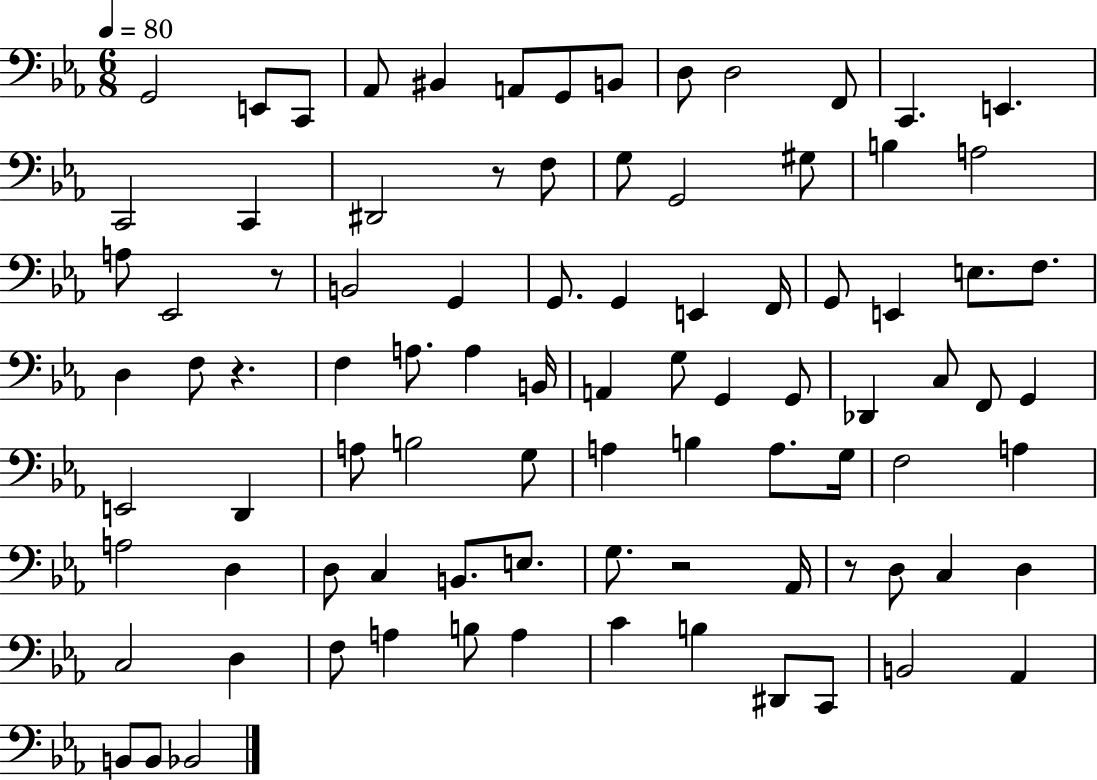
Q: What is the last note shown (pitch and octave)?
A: Bb2